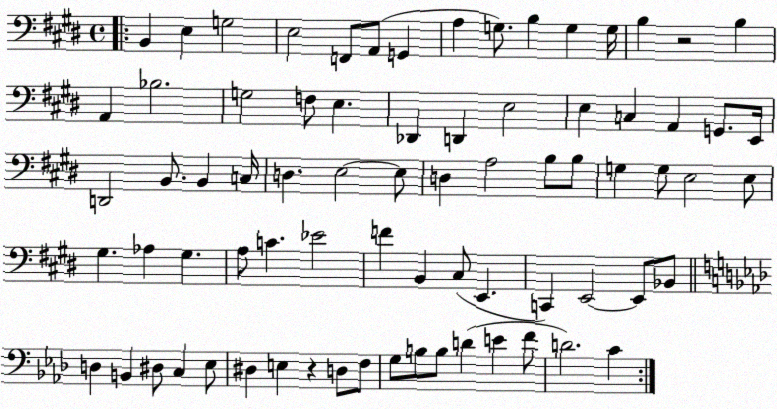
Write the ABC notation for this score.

X:1
T:
M:C
L:1/8
K:E clef=bass
|: B,,2 E,2 =G,4 | E,4 =F,, (A,, =G,,2 | A,2 =G,3/2) B,2 =G,2 =G,/2 | B,2 z4 B,2 |
A,,2 _B,6 | =G,4 =F, E,3 | _D,,2 =D,,2 E,4 | E,2 =C,2 A,,2 =G,,3/2 E,,/2 |
=D,,4 B,,3/2 B,,2 =C,/2 | =D,3 E,4- E, | =D,2 A,4 B, B, | =G,2 =G, E,4 E, |
G,3 _A,2 G,3 | A, =C3 _E4 | =F2 B,,2 (C, E,,3 | =C,,2) E,,4- E,, _B,, ||
K:Ab clef=bass
=D,2 =B,,2 ^D, C,2 E, | ^D,2 =E,2 z2 =D, F, | G, =B, =B, (=D2 =E2 F | =D6) C2 :|